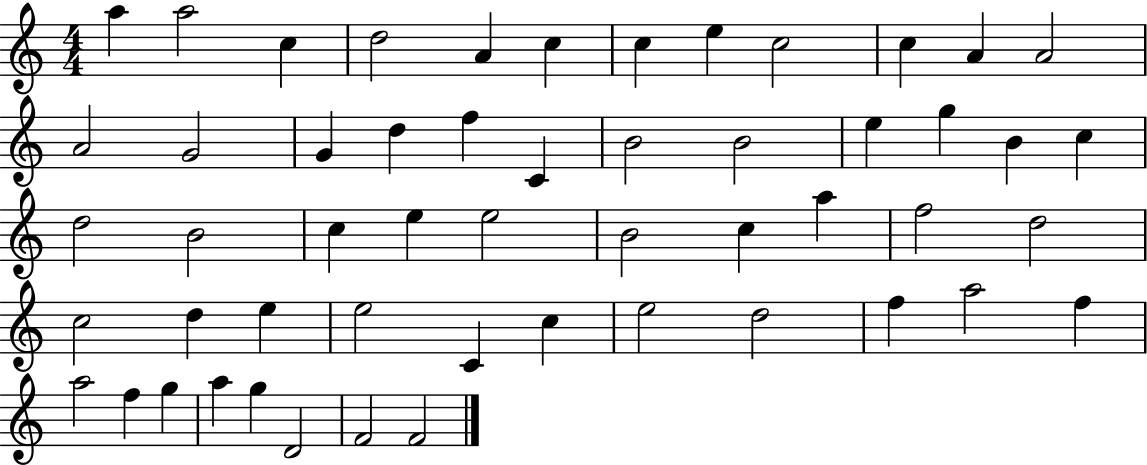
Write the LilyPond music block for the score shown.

{
  \clef treble
  \numericTimeSignature
  \time 4/4
  \key c \major
  a''4 a''2 c''4 | d''2 a'4 c''4 | c''4 e''4 c''2 | c''4 a'4 a'2 | \break a'2 g'2 | g'4 d''4 f''4 c'4 | b'2 b'2 | e''4 g''4 b'4 c''4 | \break d''2 b'2 | c''4 e''4 e''2 | b'2 c''4 a''4 | f''2 d''2 | \break c''2 d''4 e''4 | e''2 c'4 c''4 | e''2 d''2 | f''4 a''2 f''4 | \break a''2 f''4 g''4 | a''4 g''4 d'2 | f'2 f'2 | \bar "|."
}